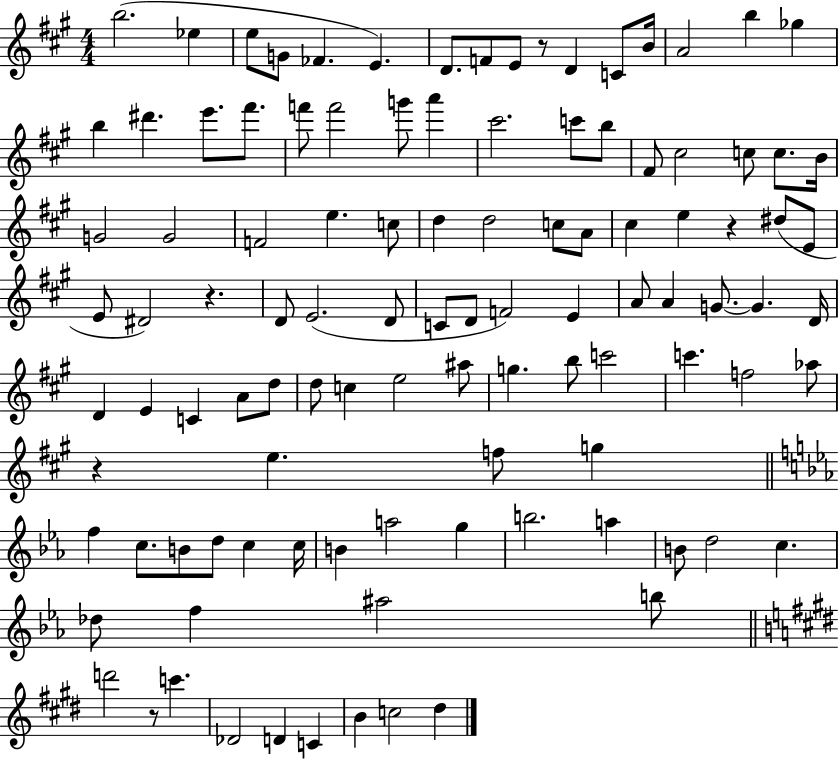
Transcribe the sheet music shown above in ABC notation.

X:1
T:
M:4/4
L:1/8
K:A
(b6 _e2 | e =G _F3 E3) | D3/2 =F E z D2 =C B/2 | A4 b2 _g2 |
b2 ^d'3 e'3/2 f'3/2 | =f' =f'4 =g' a'2 | c'6 =c' b | F c4 =c =c3/2 B/2 |
=G4 =G4 | =F4 e3 =c | d2 d4 =c A | c2 e2 z2 (^d E |
E ^D4) z3 | D (E6 D | =C D =F4) E2 | A A2 =G3/2- =G3 D/2 |
D2 E2 =C2 A d | d =c2 e4 ^a | =g3 b =c'4 | =c'3 =f4 _a |
z2 e3 =f =g2 ||
K:Eb
f2 c3/2 =B d c2 c/2 | =B2 =a4 g2 | =b6 =a2 | =B d4 c3 |
_d f2 ^a4 =b ||
K:E
=d'4 z =c'3 | _D4 =D2 =C2 | B2 =c4 d2 |]